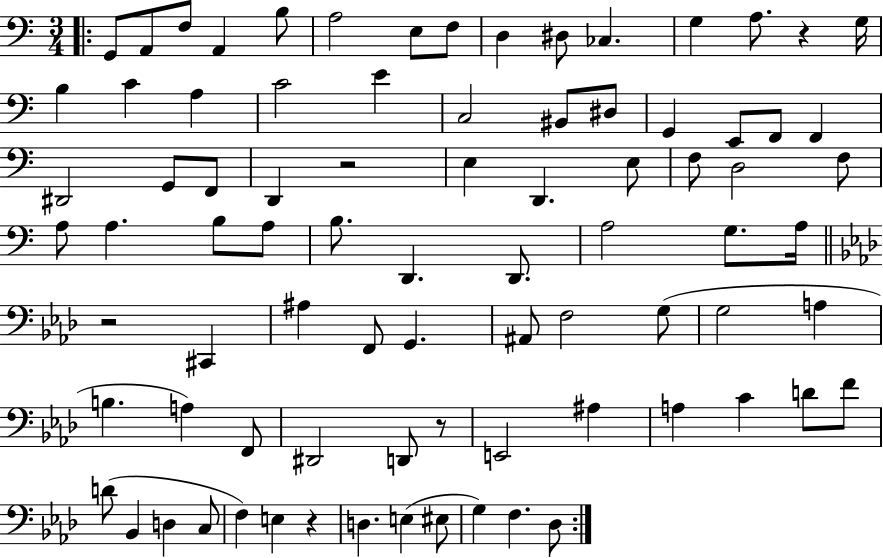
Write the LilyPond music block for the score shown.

{
  \clef bass
  \numericTimeSignature
  \time 3/4
  \key c \major
  \repeat volta 2 { \bar ".|:" g,8 a,8 f8 a,4 b8 | a2 e8 f8 | d4 dis8 ces4. | g4 a8. r4 g16 | \break b4 c'4 a4 | c'2 e'4 | c2 bis,8 dis8 | g,4 e,8 f,8 f,4 | \break dis,2 g,8 f,8 | d,4 r2 | e4 d,4. e8 | f8 d2 f8 | \break a8 a4. b8 a8 | b8. d,4. d,8. | a2 g8. a16 | \bar "||" \break \key f \minor r2 cis,4 | ais4 f,8 g,4. | ais,8 f2 g8( | g2 a4 | \break b4. a4) f,8 | dis,2 d,8 r8 | e,2 ais4 | a4 c'4 d'8 f'8 | \break d'8( bes,4 d4 c8 | f4) e4 r4 | d4. e4( eis8 | g4) f4. des8 | \break }
}